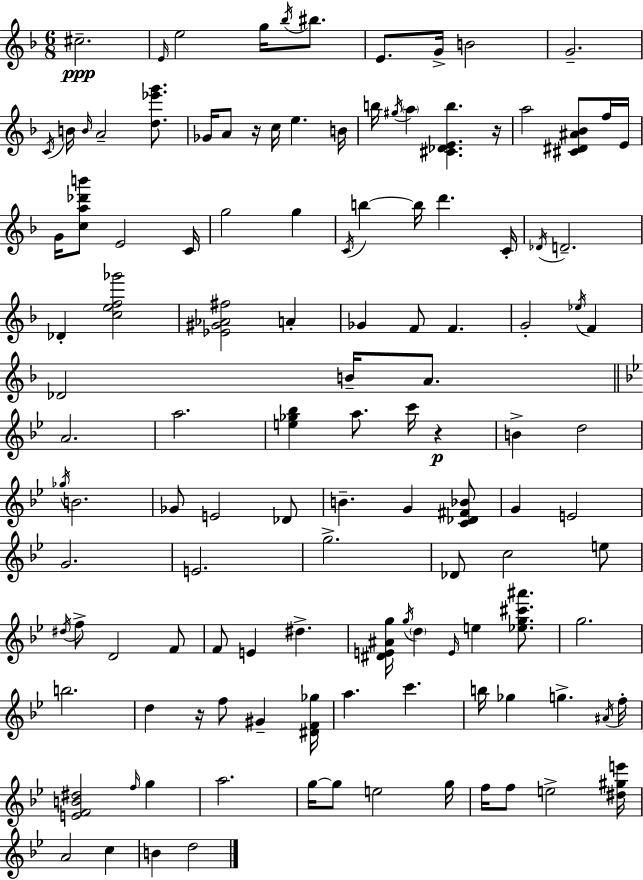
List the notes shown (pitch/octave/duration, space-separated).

C#5/h. {E4/s} E5/h G5/s {Bb5/s} B#5/e. E4/e. G4/s B4/h G4/h. {C4/s} B4/s {B4/s} A4/h [D5,Eb6,G6]/e. Gb4/s A4/e R/s C5/s E5/q. B4/s B5/s {G#5/s} A5/q [C#4,Db4,E4,B5]/q. R/s A5/h [C#4,D#4,A#4,Bb4]/e F5/s E4/s G4/s [C5,A5,Db6,B6]/e E4/h C4/s G5/h G5/q {C4/s} B5/q B5/s D6/q. C4/s {Db4/s} D4/h. Db4/q [C5,E5,F5,Gb6]/h [Eb4,G#4,Ab4,F#5]/h A4/q Gb4/q F4/e F4/q. G4/h {Eb5/s} F4/q Db4/h B4/s A4/e. A4/h. A5/h. [E5,Gb5,Bb5]/q A5/e. C6/s R/q B4/q D5/h {Gb5/s} B4/h. Gb4/e E4/h Db4/e B4/q. G4/q [C4,Db4,F#4,Bb4]/e G4/q E4/h G4/h. E4/h. G5/h. Db4/e C5/h E5/e {D#5/s} F5/e D4/h F4/e F4/e E4/q D#5/q. [D#4,E4,A#4,G5]/s {G5/s} D5/q {E4/s} E5/q [Eb5,G5,C#6,A#6]/e. G5/h. B5/h. D5/q R/s F5/e G#4/q [D#4,F4,Gb5]/s A5/q. C6/q. B5/s Gb5/q G5/q. {A#4/s} F5/s [E4,F4,B4,D#5]/h {F5/s} G5/q A5/h. G5/s G5/e E5/h G5/s F5/s F5/e E5/h [D#5,G#5,E6]/s A4/h C5/q B4/q D5/h